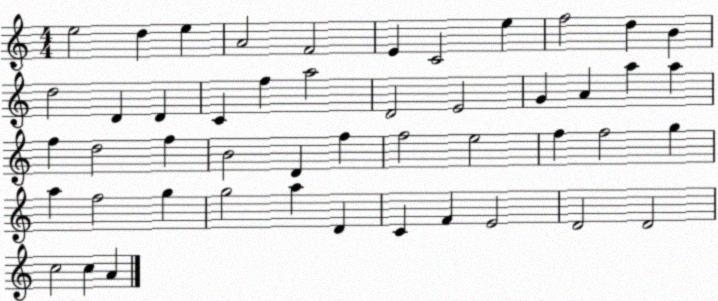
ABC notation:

X:1
T:
M:4/4
L:1/8
K:C
e4 d2 e2 | A4 F4 | E2 C4 e2 | f4 d2 B2 |
d4 D2 D2 | C2 f2 a4 | D4 E4 | G2 A2 a2 a2 |
f2 d4 f2 | B4 D2 f2 | f4 e4 | f2 f4 g2 |
a2 f4 g2 | g4 a2 D2 | C2 F2 E4 | D4 D4 |
c4 c2 A2 |]